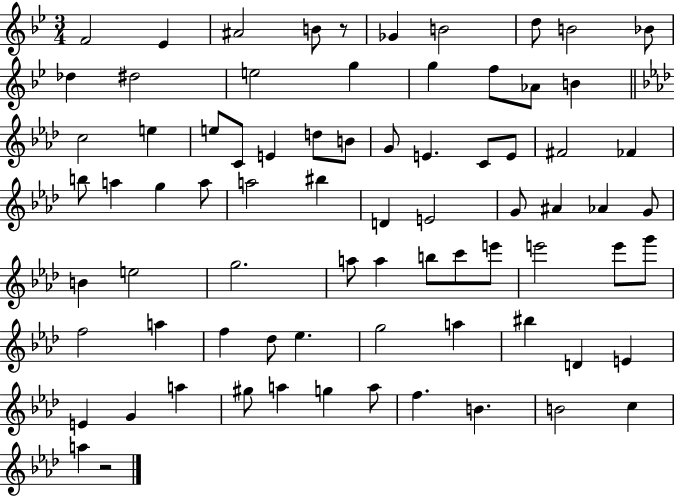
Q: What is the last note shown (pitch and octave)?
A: A5